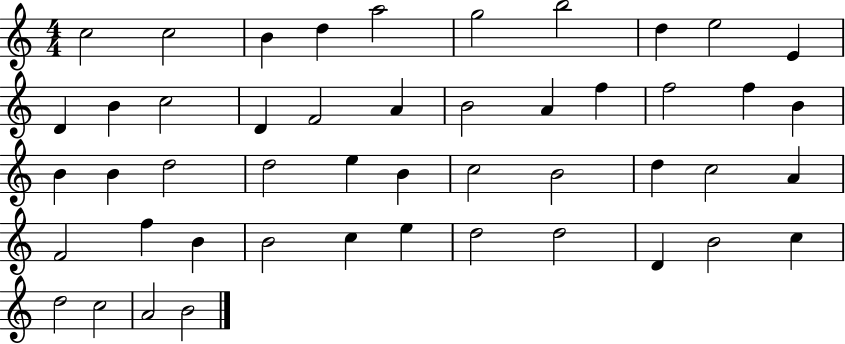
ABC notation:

X:1
T:
M:4/4
L:1/8
K:C
c4 c4 | B2 d2 a4 | g4 b4 | d2 e4 E2 |
D2 B2 c4 | D2 F4 A2 | B4 A2 f2 | f4 f2 B2 |
B2 B2 d4 | d4 e2 B2 | c4 B4 | d2 c4 A2 |
F4 f2 B2 | B4 c2 e2 | d4 d4 | D2 B4 c2 |
d4 c4 | A4 B4 |]